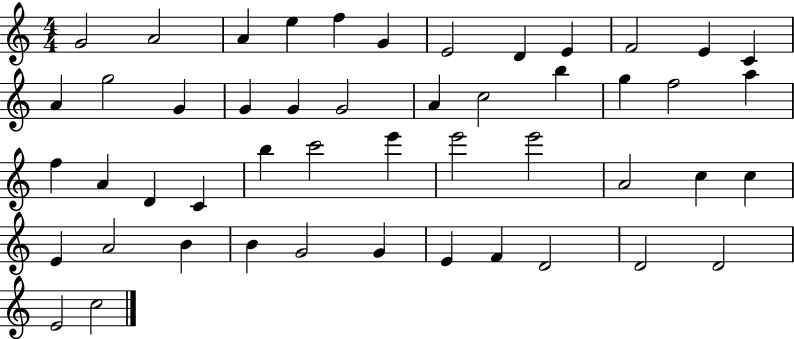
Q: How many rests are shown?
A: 0